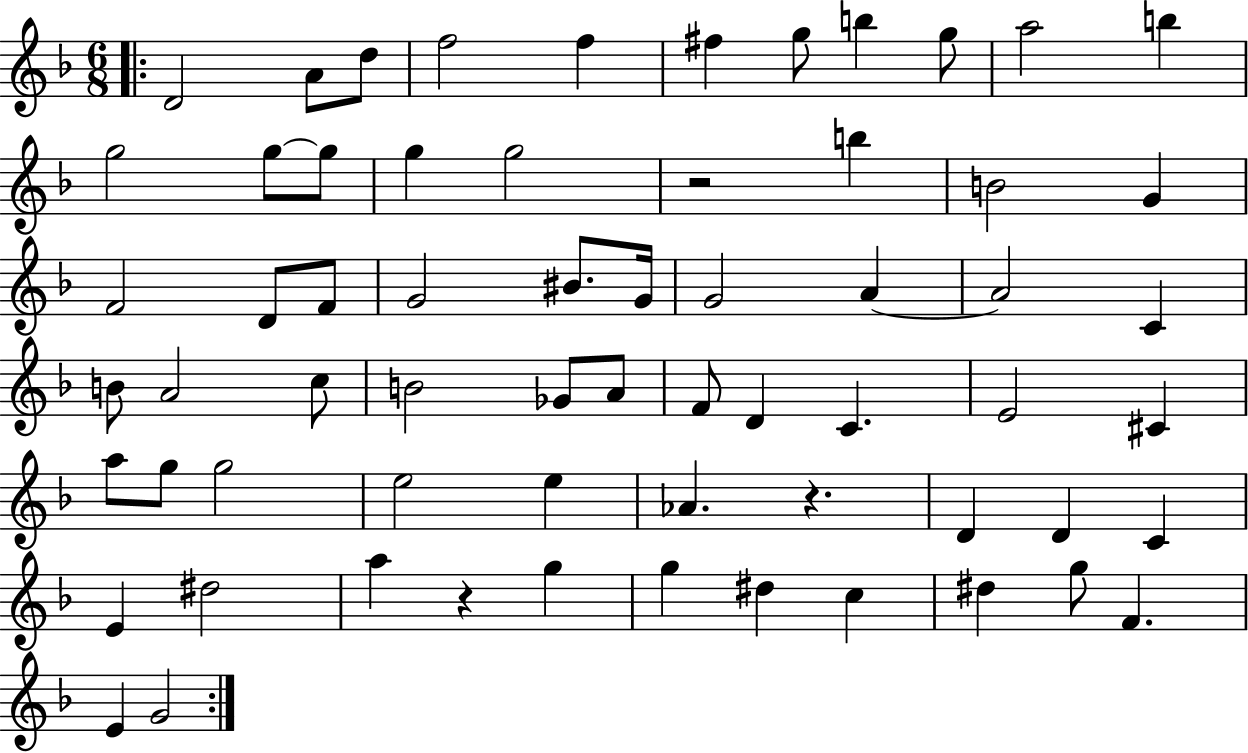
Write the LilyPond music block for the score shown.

{
  \clef treble
  \numericTimeSignature
  \time 6/8
  \key f \major
  \repeat volta 2 { \bar ".|:" d'2 a'8 d''8 | f''2 f''4 | fis''4 g''8 b''4 g''8 | a''2 b''4 | \break g''2 g''8~ g''8 | g''4 g''2 | r2 b''4 | b'2 g'4 | \break f'2 d'8 f'8 | g'2 bis'8. g'16 | g'2 a'4~ | a'2 c'4 | \break b'8 a'2 c''8 | b'2 ges'8 a'8 | f'8 d'4 c'4. | e'2 cis'4 | \break a''8 g''8 g''2 | e''2 e''4 | aes'4. r4. | d'4 d'4 c'4 | \break e'4 dis''2 | a''4 r4 g''4 | g''4 dis''4 c''4 | dis''4 g''8 f'4. | \break e'4 g'2 | }
}